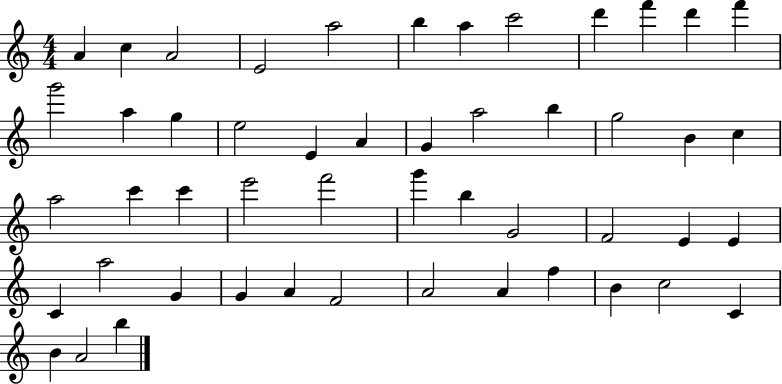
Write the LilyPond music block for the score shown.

{
  \clef treble
  \numericTimeSignature
  \time 4/4
  \key c \major
  a'4 c''4 a'2 | e'2 a''2 | b''4 a''4 c'''2 | d'''4 f'''4 d'''4 f'''4 | \break g'''2 a''4 g''4 | e''2 e'4 a'4 | g'4 a''2 b''4 | g''2 b'4 c''4 | \break a''2 c'''4 c'''4 | e'''2 f'''2 | g'''4 b''4 g'2 | f'2 e'4 e'4 | \break c'4 a''2 g'4 | g'4 a'4 f'2 | a'2 a'4 f''4 | b'4 c''2 c'4 | \break b'4 a'2 b''4 | \bar "|."
}